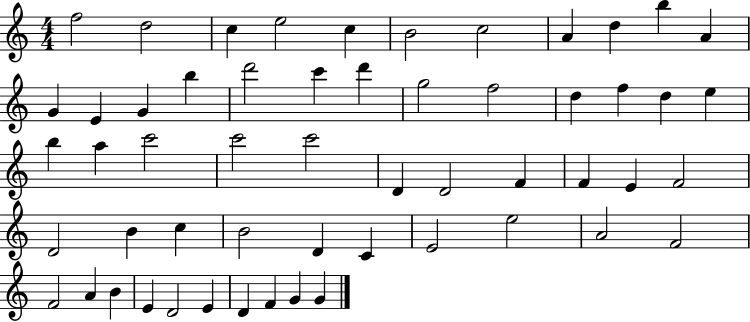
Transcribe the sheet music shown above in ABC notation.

X:1
T:
M:4/4
L:1/8
K:C
f4 d4 | c2 e4 c2 | B4 c4 | A2 d2 b2 A2 |
G2 E2 G2 b2 | d'4 c'2 d'2 | g4 f4 | d2 f2 d2 e2 |
b2 a2 c'4 | c'4 c'4 | D2 D4 F2 | F2 E2 F4 |
D4 B2 c2 | B4 D2 C2 | E4 e4 | A4 F4 |
F4 A2 B2 | E2 D4 E2 | D2 F2 G2 G2 |]